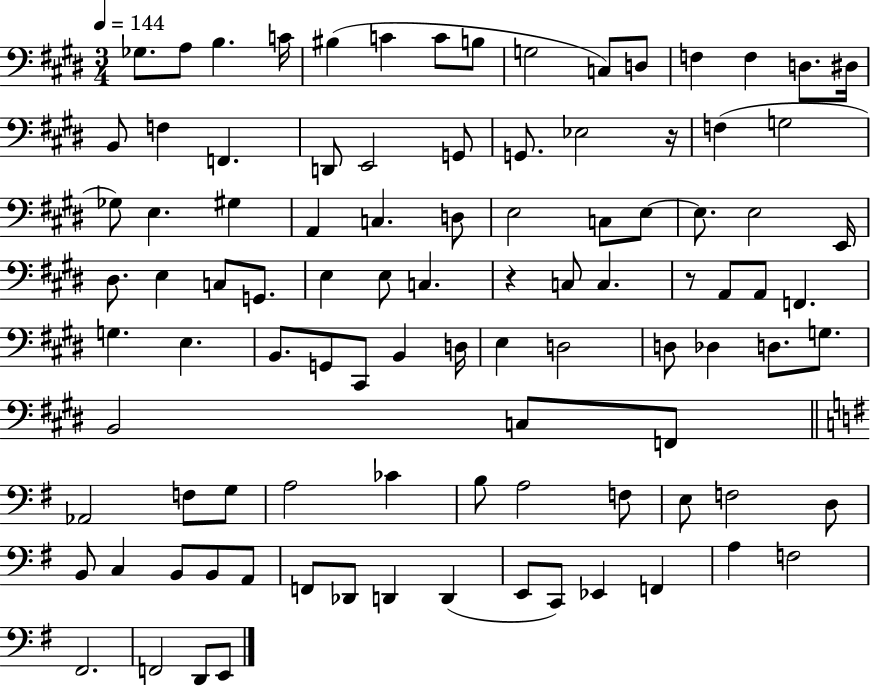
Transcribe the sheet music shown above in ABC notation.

X:1
T:
M:3/4
L:1/8
Q:1/4=144
K:E clef=bass
_G,3/2 A, B,3 =C/2 | (^B,2 =C2 =C =B, | =G,4 =C,) =D, | =F,2 =F,2 =D,3/2 ^D,/2 |
B,, =F,2 =F,,3 | =D,, E,,4 =G,, | =G,,3/2 _E,4 z/2 | (=F,2 =G,4 |
_G,) E,3 ^G,2 | A,,2 =C,3 =D, | E,4 =C, E,- | E,3/2 E,4 E,,/2 |
D,3/2 E,2 =C, =G,,3/2 | E,2 E, =C,3 | z2 =C, =C,3 | z A,, A,, =F,,3 |
=G,3 E,3 | B,,3/2 =G,, C,, B,,2 =D,/2 | E,2 =D,4 | =D, _D,2 =D,3/2 =G,3/2 |
B,,4 =C, =F,, ||
K:G clef=bass
_A,,4 =F, G, | A,4 _C2 | B, A,4 =F, | E, =F,4 D, |
B,, C,2 B,, B,, A,, | =F,, _D,, =D,,2 (=D,,2 | E,, C,,) _E,,2 =F,,2 | A,2 =F,4 |
F,,6 | =F,,4 D,, E,, |]